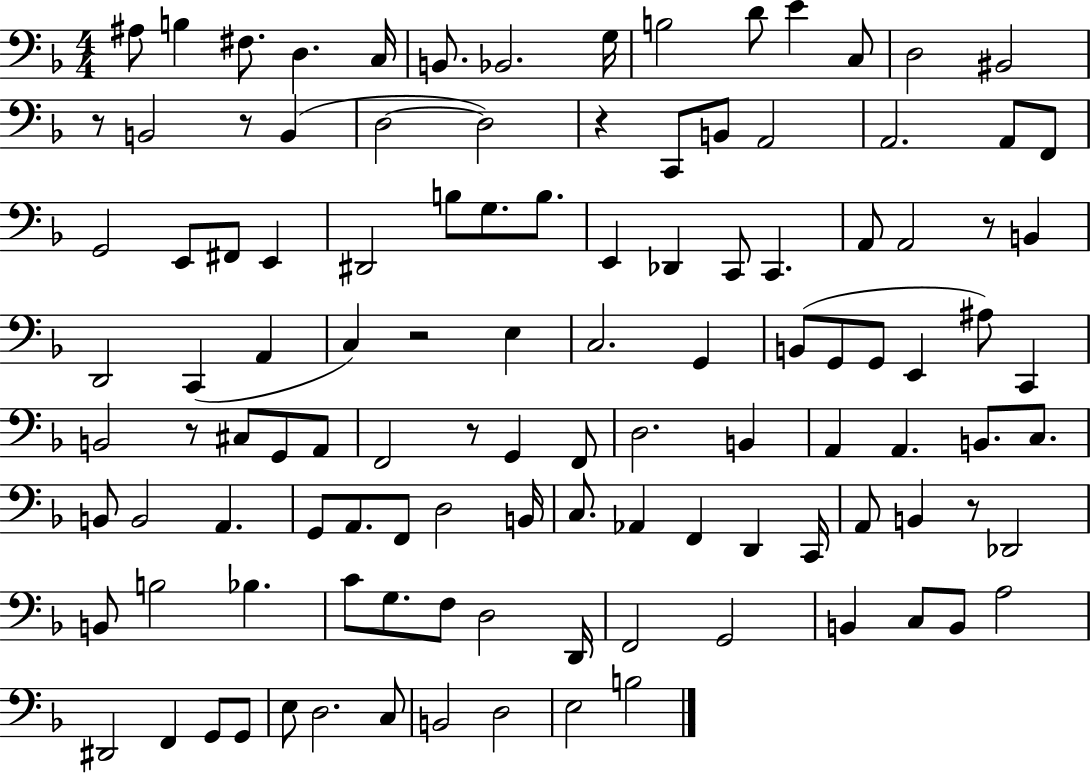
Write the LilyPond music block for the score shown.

{
  \clef bass
  \numericTimeSignature
  \time 4/4
  \key f \major
  ais8 b4 fis8. d4. c16 | b,8. bes,2. g16 | b2 d'8 e'4 c8 | d2 bis,2 | \break r8 b,2 r8 b,4( | d2~ d2) | r4 c,8 b,8 a,2 | a,2. a,8 f,8 | \break g,2 e,8 fis,8 e,4 | dis,2 b8 g8. b8. | e,4 des,4 c,8 c,4. | a,8 a,2 r8 b,4 | \break d,2 c,4( a,4 | c4) r2 e4 | c2. g,4 | b,8( g,8 g,8 e,4 ais8) c,4 | \break b,2 r8 cis8 g,8 a,8 | f,2 r8 g,4 f,8 | d2. b,4 | a,4 a,4. b,8. c8. | \break b,8 b,2 a,4. | g,8 a,8. f,8 d2 b,16 | c8. aes,4 f,4 d,4 c,16 | a,8 b,4 r8 des,2 | \break b,8 b2 bes4. | c'8 g8. f8 d2 d,16 | f,2 g,2 | b,4 c8 b,8 a2 | \break dis,2 f,4 g,8 g,8 | e8 d2. c8 | b,2 d2 | e2 b2 | \break \bar "|."
}